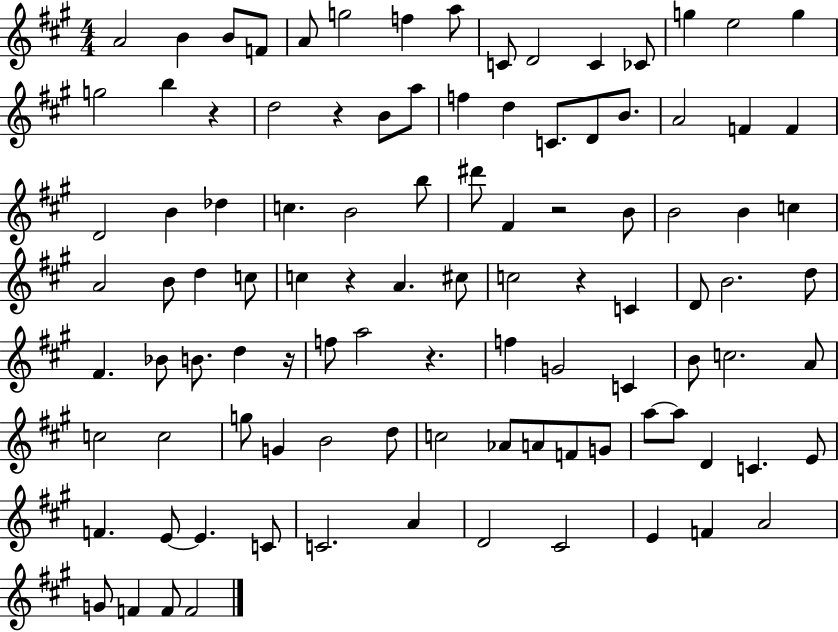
{
  \clef treble
  \numericTimeSignature
  \time 4/4
  \key a \major
  a'2 b'4 b'8 f'8 | a'8 g''2 f''4 a''8 | c'8 d'2 c'4 ces'8 | g''4 e''2 g''4 | \break g''2 b''4 r4 | d''2 r4 b'8 a''8 | f''4 d''4 c'8. d'8 b'8. | a'2 f'4 f'4 | \break d'2 b'4 des''4 | c''4. b'2 b''8 | dis'''8 fis'4 r2 b'8 | b'2 b'4 c''4 | \break a'2 b'8 d''4 c''8 | c''4 r4 a'4. cis''8 | c''2 r4 c'4 | d'8 b'2. d''8 | \break fis'4. bes'8 b'8. d''4 r16 | f''8 a''2 r4. | f''4 g'2 c'4 | b'8 c''2. a'8 | \break c''2 c''2 | g''8 g'4 b'2 d''8 | c''2 aes'8 a'8 f'8 g'8 | a''8~ a''8 d'4 c'4. e'8 | \break f'4. e'8~ e'4. c'8 | c'2. a'4 | d'2 cis'2 | e'4 f'4 a'2 | \break g'8 f'4 f'8 f'2 | \bar "|."
}